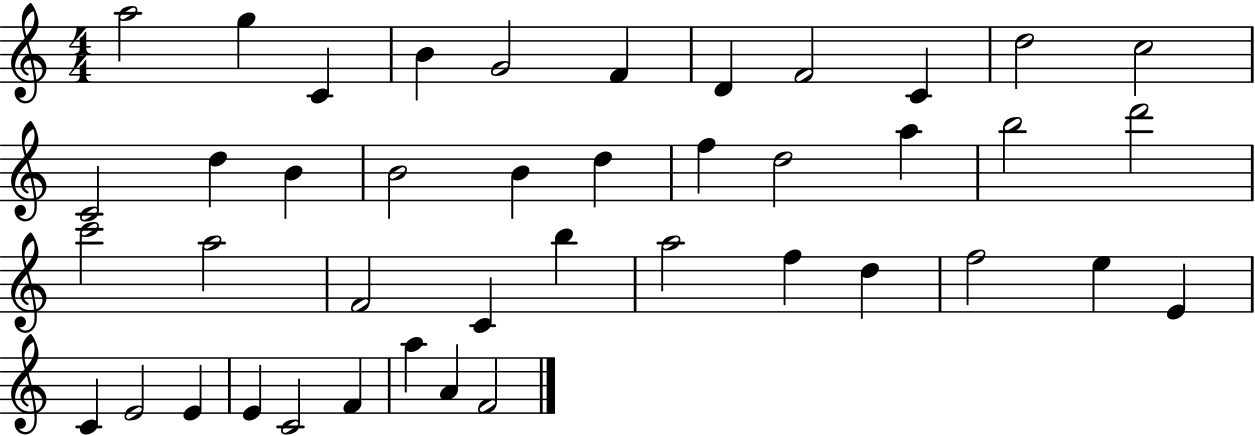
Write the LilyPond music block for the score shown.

{
  \clef treble
  \numericTimeSignature
  \time 4/4
  \key c \major
  a''2 g''4 c'4 | b'4 g'2 f'4 | d'4 f'2 c'4 | d''2 c''2 | \break c'2 d''4 b'4 | b'2 b'4 d''4 | f''4 d''2 a''4 | b''2 d'''2 | \break c'''2 a''2 | f'2 c'4 b''4 | a''2 f''4 d''4 | f''2 e''4 e'4 | \break c'4 e'2 e'4 | e'4 c'2 f'4 | a''4 a'4 f'2 | \bar "|."
}